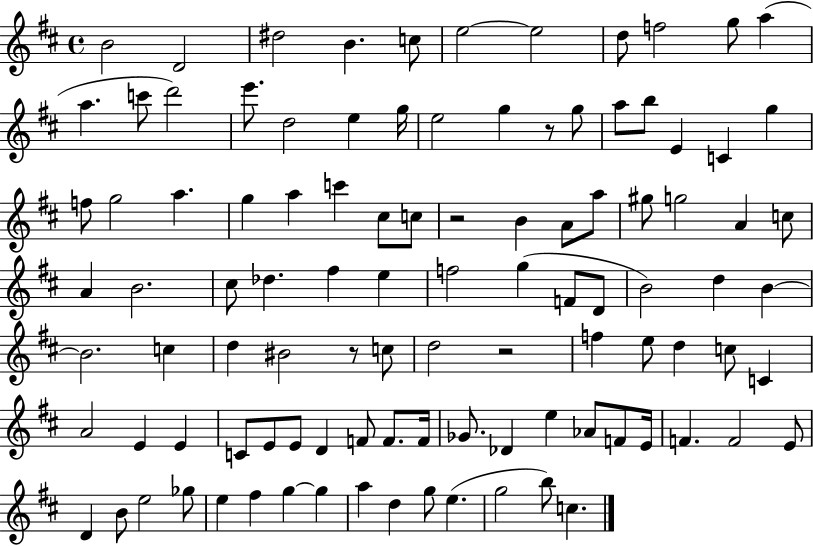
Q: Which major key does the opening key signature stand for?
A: D major